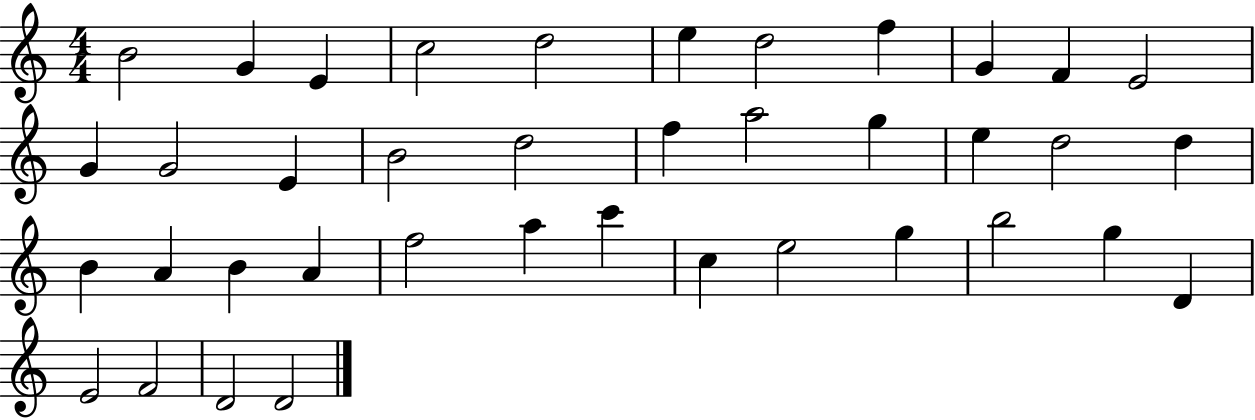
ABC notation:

X:1
T:
M:4/4
L:1/8
K:C
B4 G2 E2 | c4 d4 | e2 d4 f2 | G2 F2 E4 |
G2 G4 E2 | B4 d4 | f2 a4 g2 | e2 d4 d2 |
B2 A2 B2 A2 | f4 a2 c'2 | c2 e4 g2 | b4 g2 D2 |
E4 F4 | D4 D4 |]